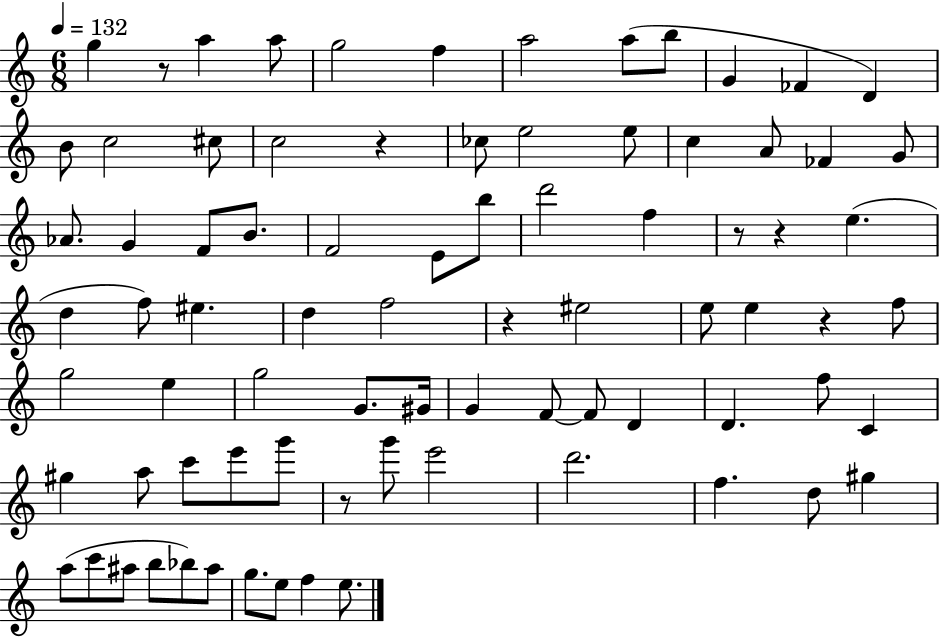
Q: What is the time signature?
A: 6/8